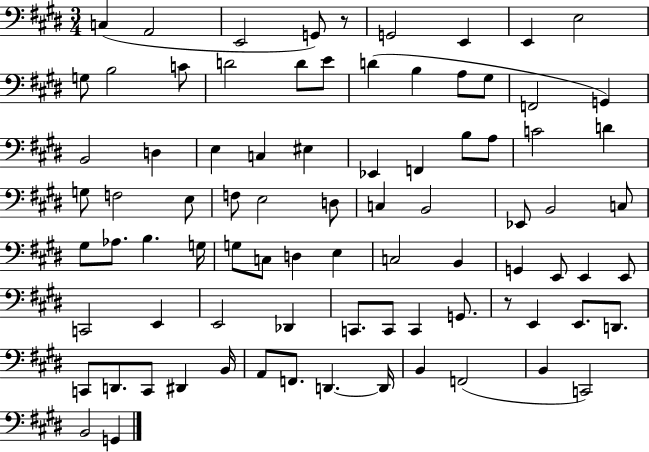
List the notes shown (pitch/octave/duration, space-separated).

C3/q A2/h E2/h G2/e R/e G2/h E2/q E2/q E3/h G3/e B3/h C4/e D4/h D4/e E4/e D4/q B3/q A3/e G#3/e F2/h G2/q B2/h D3/q E3/q C3/q E#3/q Eb2/q F2/q B3/e A3/e C4/h D4/q G3/e F3/h E3/e F3/e E3/h D3/e C3/q B2/h Eb2/e B2/h C3/e G#3/e Ab3/e. B3/q. G3/s G3/e C3/e D3/q E3/q C3/h B2/q G2/q E2/e E2/q E2/e C2/h E2/q E2/h Db2/q C2/e. C2/e C2/q G2/e. R/e E2/q E2/e. D2/e. C2/e D2/e. C2/e D#2/q B2/s A2/e F2/e. D2/q. D2/s B2/q F2/h B2/q C2/h B2/h G2/q